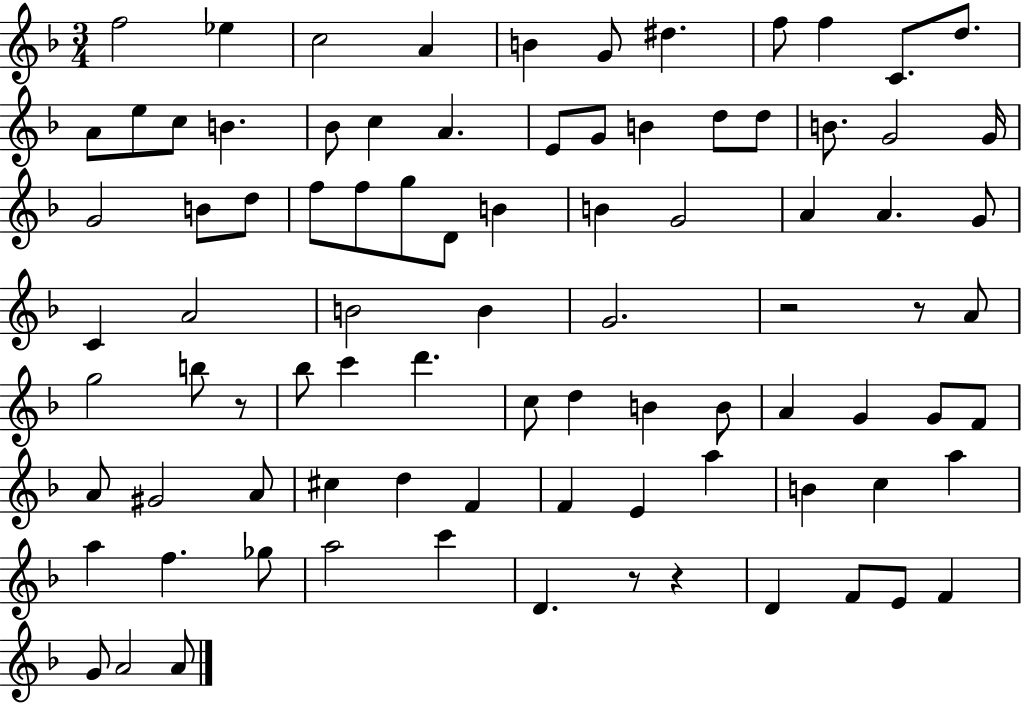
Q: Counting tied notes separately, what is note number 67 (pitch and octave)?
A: A5